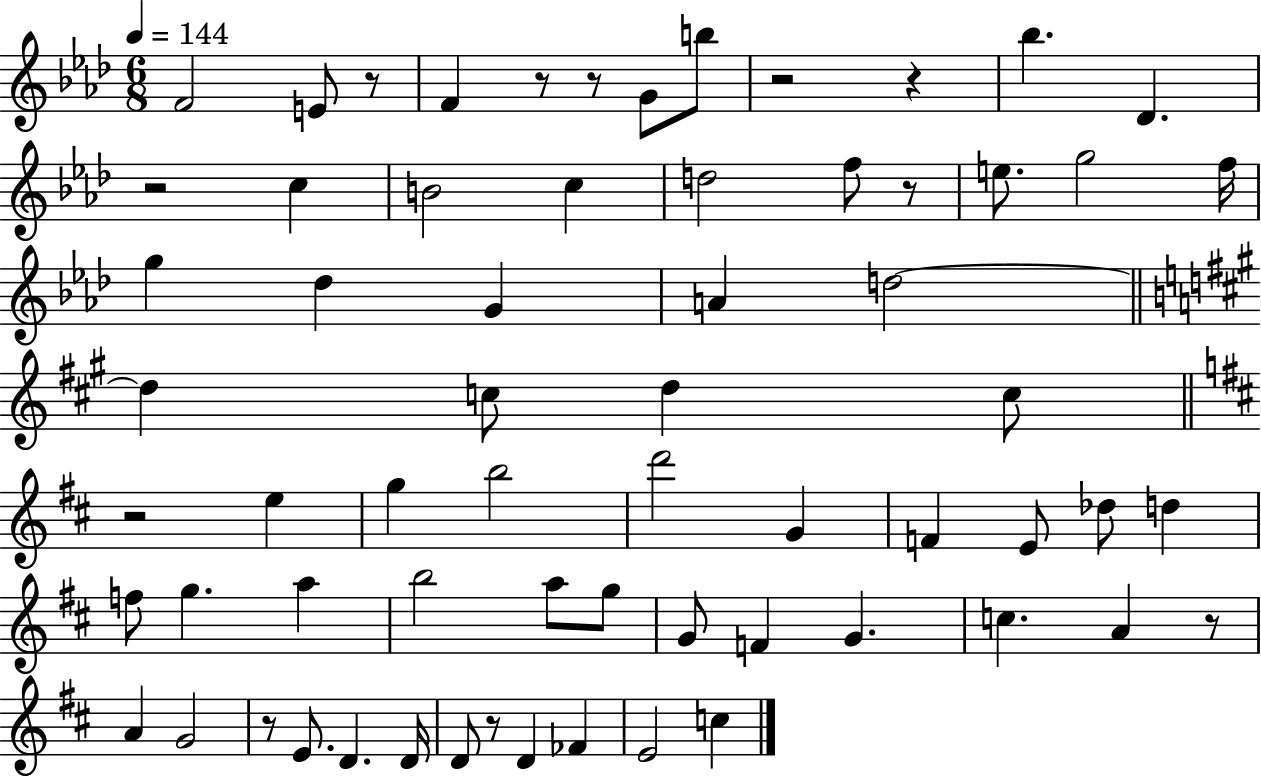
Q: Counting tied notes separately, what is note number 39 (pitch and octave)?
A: G5